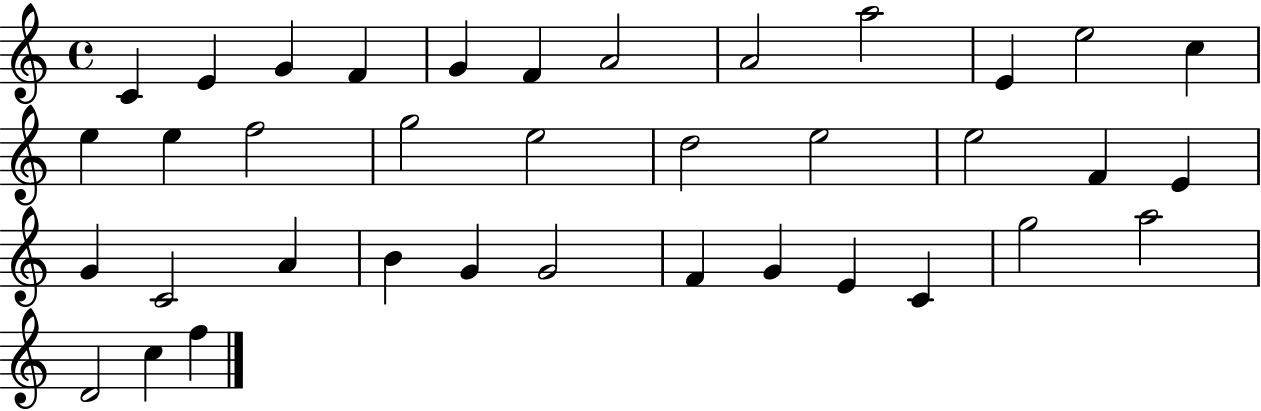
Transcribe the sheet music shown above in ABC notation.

X:1
T:
M:C
L:1/8
K:C
C2 E2 G2 F2 | G2 F2 A4 | A4 a4 | E2 e4 c2 |
e2 e2 f4 | g4 e4 | d4 e4 | e4 F2 E2 |
G2 C4 A2 | B2 G2 G4 | F2 G2 E2 C2 | g4 a4 |
D4 c2 f2 |]